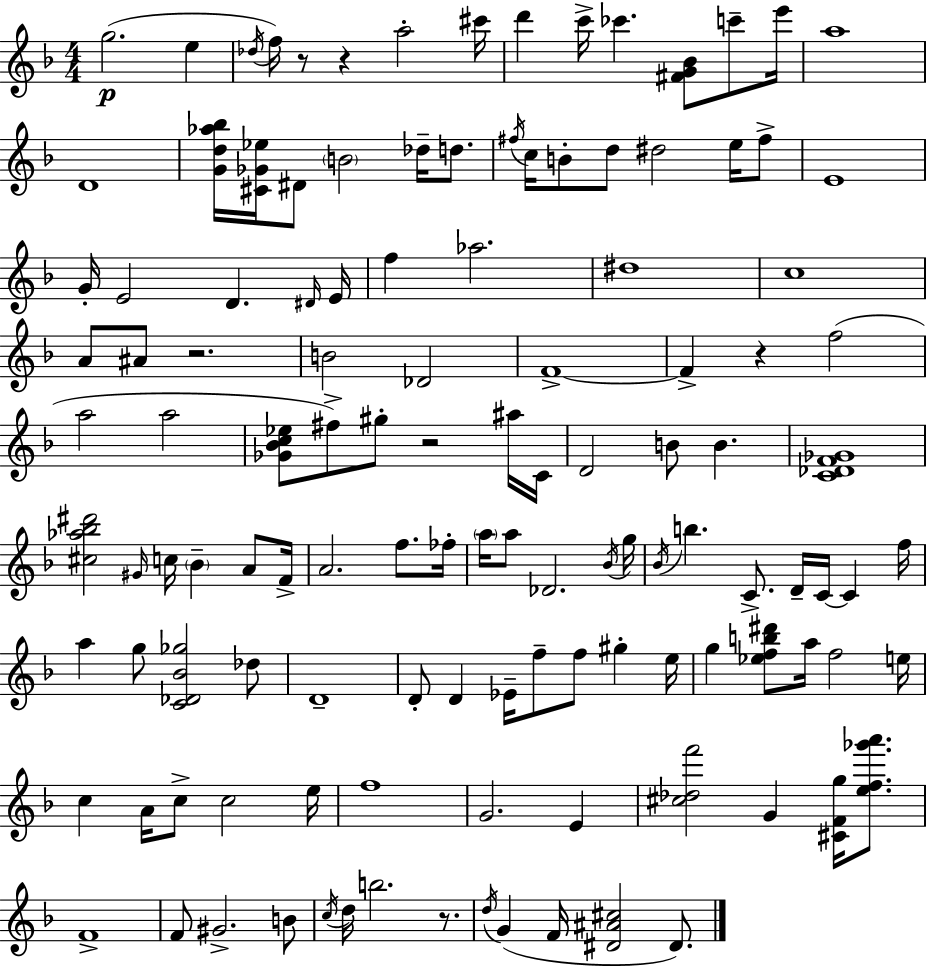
{
  \clef treble
  \numericTimeSignature
  \time 4/4
  \key f \major
  g''2.(\p e''4 | \acciaccatura { des''16 } f''16) r8 r4 a''2-. cis'''16 | d'''4 c'''16-> ces'''4. <fis' g' bes'>8 c'''8-- e'''16 | a''1 | \break d'1 | <g' d'' aes'' bes''>16 <cis' ges' ees''>16 dis'8 \parenthesize b'2 des''16-- d''8. | \acciaccatura { fis''16 } c''16 b'8-. d''8 dis''2 e''16 fis''8-> | e'1 | \break g'16-. e'2 d'4. \grace { dis'16 } e'16 | f''4 aes''2. | dis''1 | c''1 | \break a'8 ais'8 r2. | b'2 des'2 | f'1->~ | f'4-> r4 f''2( | \break a''2 a''2 | <ges' bes' c'' ees''>8 fis''8->) gis''8-. r2 ais''16 c'16 | d'2 b'8 b'4. | <c' des' f' ges'>1 | \break <cis'' aes'' bes'' dis'''>2 \grace { gis'16 } c''16 \parenthesize bes'4-- a'8 f'16-> | a'2. f''8. fes''16-. | \parenthesize a''16 a''8 des'2. \acciaccatura { bes'16 } g''16 | \acciaccatura { bes'16 } b''4. c'8.-> d'16-- c'16~ c'4 f''16 | \break a''4 g''8 <c' des' bes' ges''>2 des''8 | d'1-- | d'8-. d'4 ees'16-- f''8-- f''8 gis''4-. e''16 | g''4 <ees'' f'' b'' dis'''>8 a''16 f''2 e''16 | \break c''4 a'16 c''8-> c''2 e''16 | f''1 | g'2. e'4 | <cis'' des'' f'''>2 g'4 <cis' f' g''>16 <e'' f'' ges''' a'''>8. | \break f'1-> | f'8 gis'2.-> b'8 | \acciaccatura { c''16 } d''16 b''2. r8. | \acciaccatura { d''16 } g'4( f'16 <dis' ais' cis''>2 dis'8.) | \break \bar "|."
}